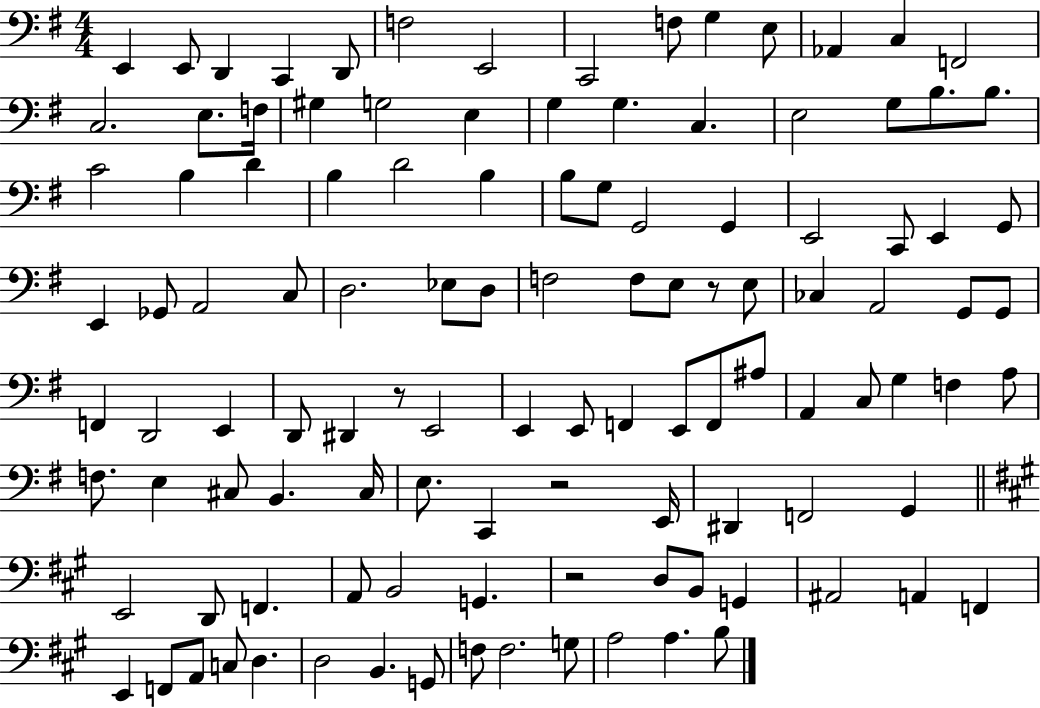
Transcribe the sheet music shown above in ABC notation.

X:1
T:
M:4/4
L:1/8
K:G clef=bass
E,,2 E,, D,,2 C,,2 D,, | =F,4 E,,4 | C,,4 =F, G,2 E, | _A,,2 C,2 =F,,4 |
C,6 E,3/2 =F,/2 | ^G,2 =G,4 E,2 | G,2 G,3 C,3 | E,4 G, B,3/2 B,3/2 |
C4 B,2 D2 | B,2 D4 B,2 | B, G, G,,4 G,,2 | E,,4 C,, E,,2 G,, |
E,,2 _G,, A,,4 C, | D,6 _E, D, | =F,4 =F, E, z E, | _C,2 A,,4 G,, G,, |
=F,,2 D,,4 E,,2 | D,, ^D,,2 z E,,4 | E,,2 E,, =F,,2 E,, =F,, ^A, | A,,2 C, G,2 =F,2 A, |
=F,3/2 E,2 ^C, B,,3 ^C,/2 | E,3/2 C,,2 z4 E,,/2 | ^D,,2 =F,,4 G,,2 ||
K:A clef=bass
E,,4 D,, =F,,3 | A,, B,,4 =G,,3 | z4 D, B,, =G,,2 | ^A,,4 =A,,2 =F,,2 |
E,,2 =F,, A,, =C, D,3 | D,4 B,,3 =G,, | =F, =F,6 =G, | A,4 A,3 B, |]